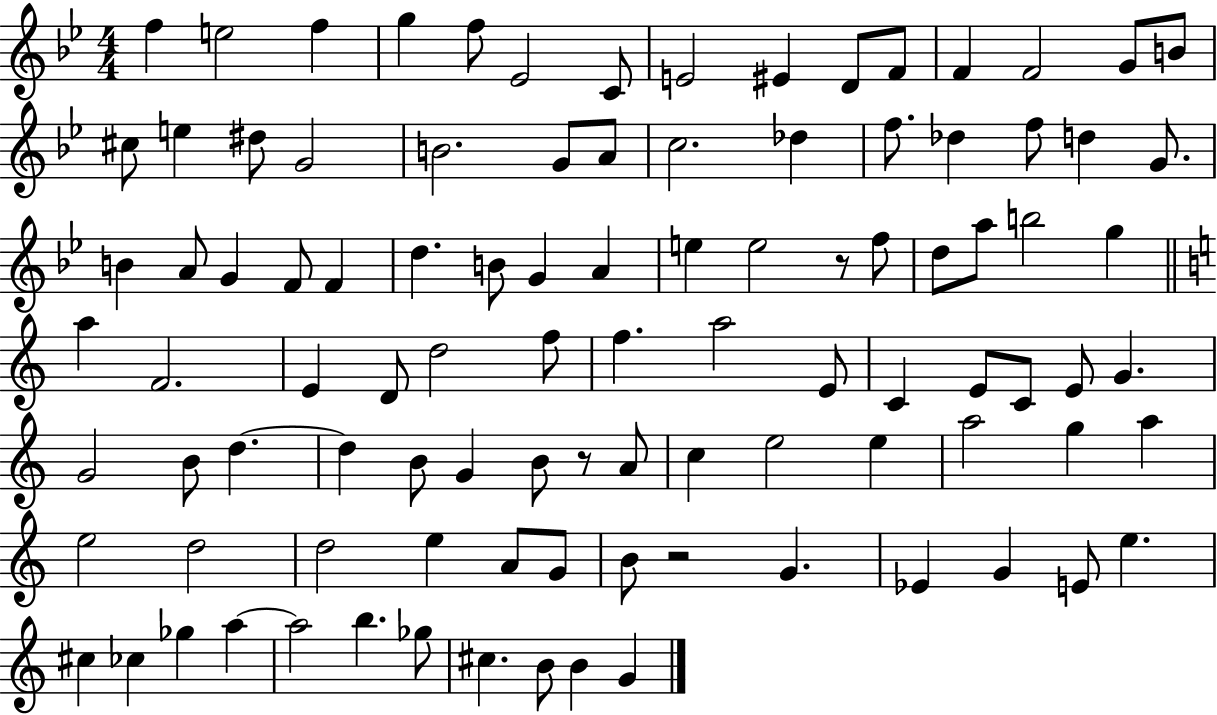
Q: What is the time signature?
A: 4/4